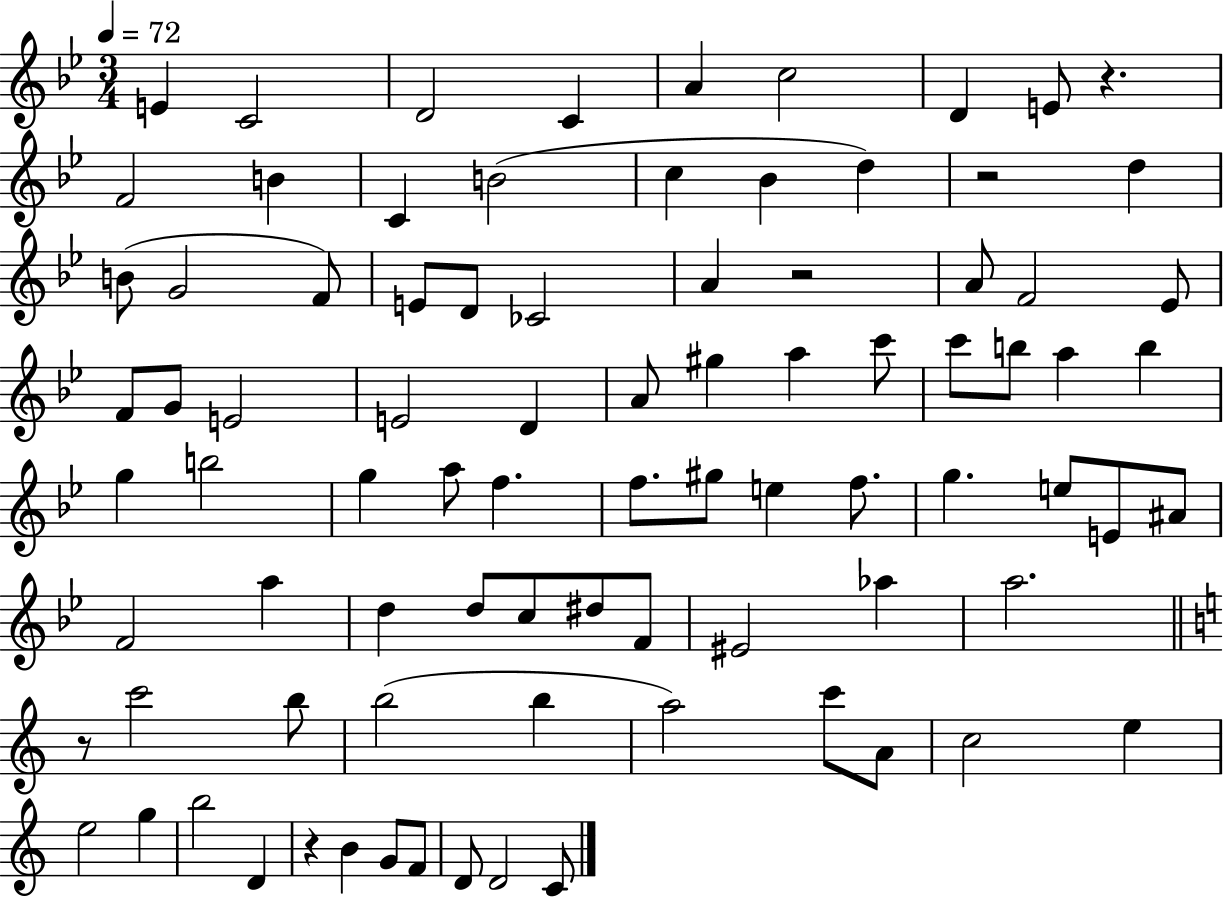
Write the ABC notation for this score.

X:1
T:
M:3/4
L:1/8
Q:1/4=72
K:Bb
=E2 C4 | D4 C2 | A2 c4 | D2 =E z3 |
F4 =B2 | C2 (=B4 | c2 B2 d2) | z4 d2 |
(=B G4 F) | =E D _C4 | A2 z4 | A F4 E |
F G =E4 | =E4 D2 | A ^g2 a2 c' | c' =b a2 =b2 |
g2 =b4 | g2 a f3 | f3/2 ^g =e2 f3/2 | g3 =e =E ^A |
F4 a2 | d2 d c ^d F | ^E4 _a2 | a6 ||
K:Am
z c'4 b | (b4 b2 | a4) c' A | c4 e2 |
e4 g2 | b4 D2 | z2 B2 G F | D D4 C |]